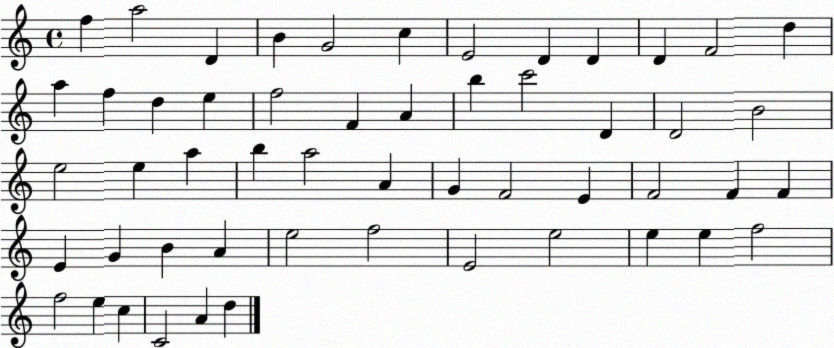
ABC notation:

X:1
T:
M:C
L:1/8
K:C
f2 a4 D2 | B2 G4 c2 | E4 D2 D2 | D2 F4 d2 |
a2 f2 d2 e2 | f4 F2 A2 | b2 c'4 D2 | D4 B4 |
e4 e2 a2 | b2 a4 A2 | G2 F4 E2 | F4 F2 F2 |
E2 G2 B2 A2 | e4 f4 | E4 e4 | e2 e2 f4 |
f4 e2 c2 | C4 A2 d2 |]